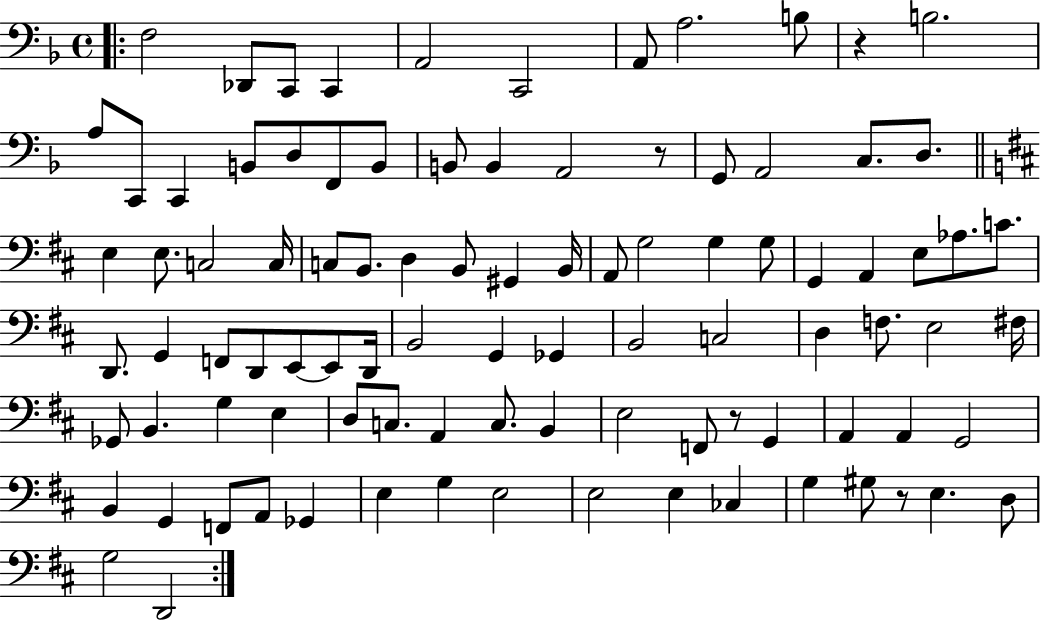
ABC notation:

X:1
T:
M:C
L:1/8
K:F clef=bass
|: F,4 _D,, C,, C,,2 | A,,4 C,,4 | A,, A,6 =B, | z2 =B,6 |
A, C,, C,,2 =B,, D, F,, =B,, | =B,, =B,,2 A,,4 z | G,, A,,4 C,3/2 D,3/2 ||
K:D clef=bass
E,2 E,3/2 =C,4 =C,/2 | =C, B,,3/2 D,2 B,, ^G,,2 B,,/2 | A,, G,4 G,2 G, | G,,2 A,,2 E, _A,3/2 =C3/2 |
D,,3/2 G,,2 =F,, D,, E,,- E,, D,,/2 | B,,4 G,,2 _G,,2 | B,,4 =C,4 | D,2 =F,3/2 E,4 ^F,/2 |
_G,, B,,3 =G,2 E,2 | D, =C,3/2 A,,2 =C,3/2 B,,2 | E,4 =F,, z G,,2 | A,,2 A,,2 G,,4 |
B,,2 G,,2 =F,, A,, _G,,2 | E,2 G,2 E,4 | E,4 E,2 _C,2 | G,2 ^G, z E,3 D, |
G,4 D,,4 :|